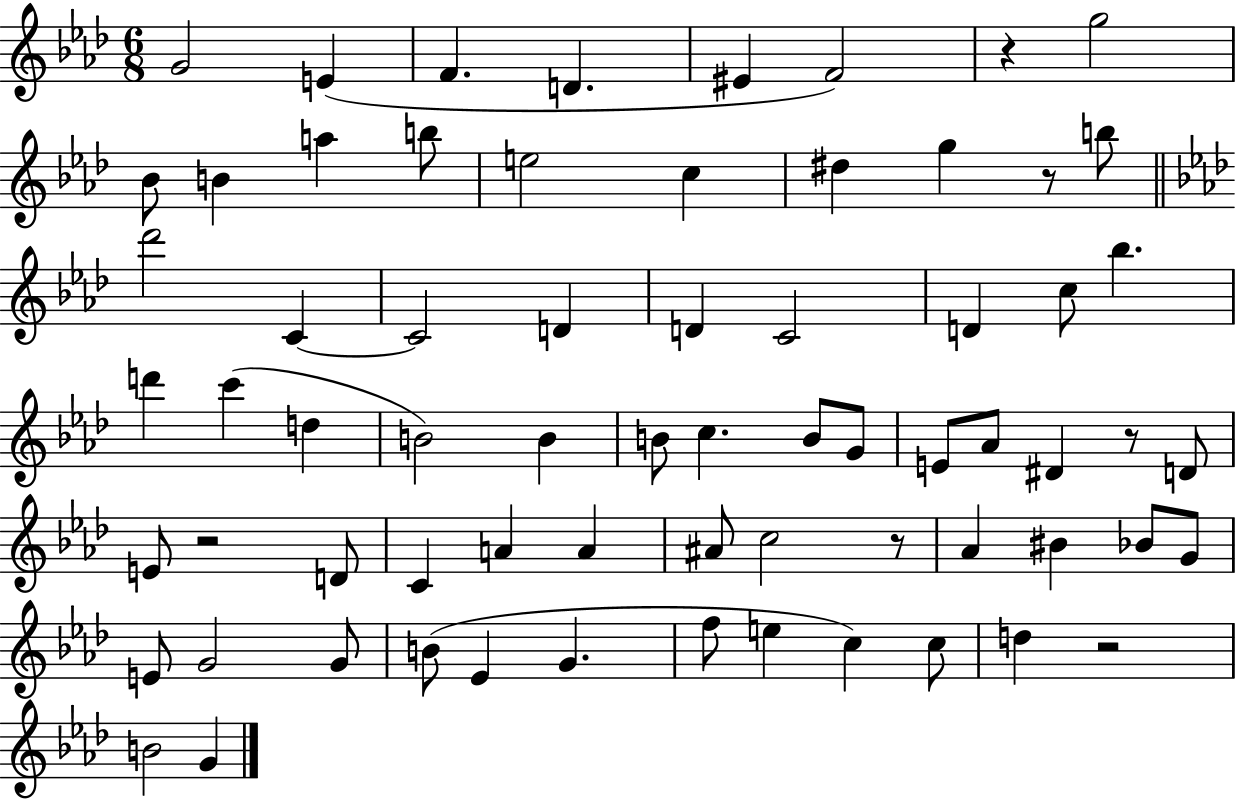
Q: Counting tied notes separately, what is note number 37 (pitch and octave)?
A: D#4